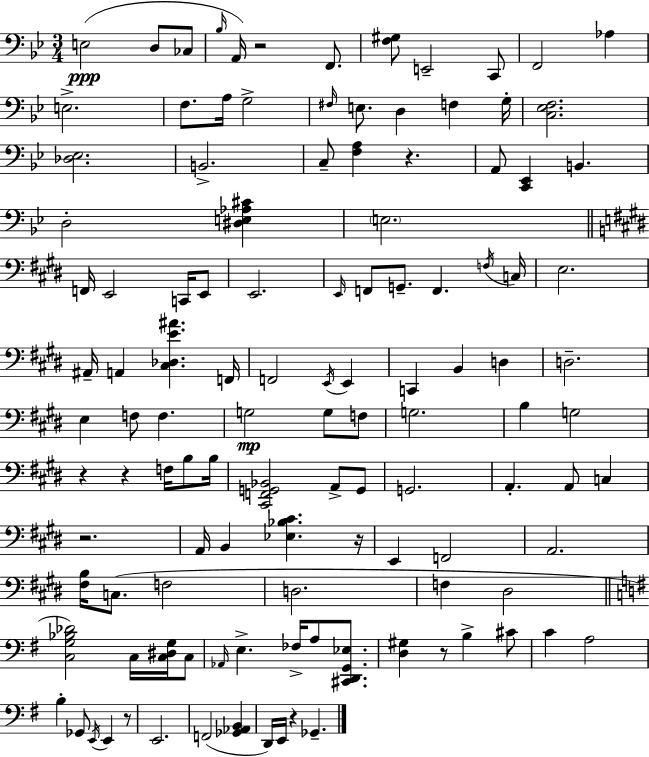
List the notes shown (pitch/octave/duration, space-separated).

E3/h D3/e Cb3/e {Bb3/s} A2/s R/h F2/e. [F3,G#3]/e E2/h C2/e F2/h Ab3/q E3/h. F3/e. A3/s G3/h {F#3/s} E3/e. D3/q F3/q G3/s [C3,Eb3,F3]/h. [Db3,Eb3]/h. B2/h. C3/e [F3,A3]/q R/q. A2/e [C2,Eb2]/q B2/q. D3/h [D#3,E3,Ab3,C#4]/q E3/h. F2/s E2/h C2/s E2/e E2/h. {E2/s} F2/e G2/e. F2/q. {F3/s} C3/s E3/h. A#2/s A2/q [C#3,Db3,E4,A#4]/q. F2/s F2/h {E2/s} E2/q C2/q B2/q D3/q D3/h. E3/q F3/e F3/q. G3/h G3/e F3/e G3/h. B3/q G3/h R/q R/q F3/s B3/e B3/s [C#2,F2,G2,Bb2]/h A2/e G2/e G2/h. A2/q. A2/e C3/q R/h. A2/s B2/q [Eb3,Bb3,C#4]/q. R/s E2/q F2/h A2/h. [F#3,B3]/s C3/e. F3/h D3/h. F3/q D#3/h [C3,G3,Bb3,Db4]/h C3/s [C3,D#3,G3]/s C3/e {Ab2/s} E3/q. Fb3/s A3/e [C#2,D2,G2,Eb3]/e. [D3,G#3]/q R/e B3/q C#4/e C4/q A3/h B3/q Gb2/e {E2/s} E2/q R/e E2/h. F2/h [Gb2,Ab2,B2]/q D2/s E2/s R/q Gb2/q.